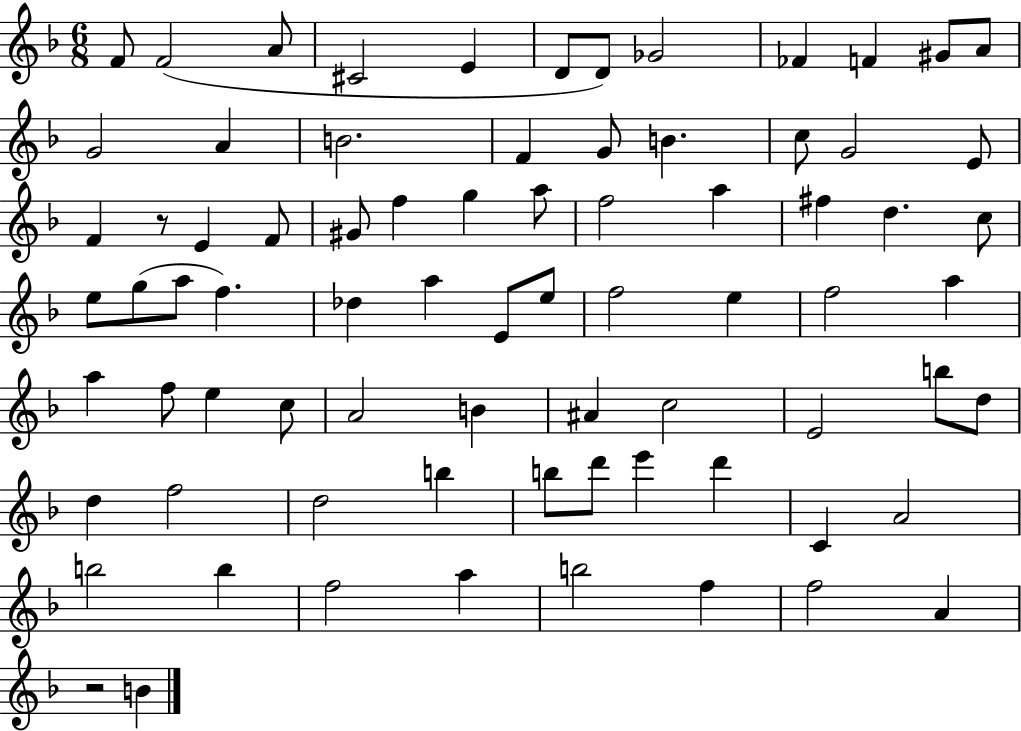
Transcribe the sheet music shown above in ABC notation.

X:1
T:
M:6/8
L:1/8
K:F
F (F4 A | ^C4 E2 | D D) _G4 | _F2 =F2 ^G A |
G4 A2 | =B6 | F2 G =B3 | c G4 E |
F2 z E2 F | ^G f2 =g2 a | f4 a2 | ^f2 d3 c |
e (g a f3) | _d2 a2 E e | f4 e2 | f4 a2 |
a2 f e2 c | A4 =B2 | ^A2 c4 | E4 =b d |
d2 f4 | d4 =b2 | =b d' e'2 d'2 | C2 A4 |
=b4 =b2 | f4 a2 | =b4 f2 | f4 A2 |
z4 =B2 |]